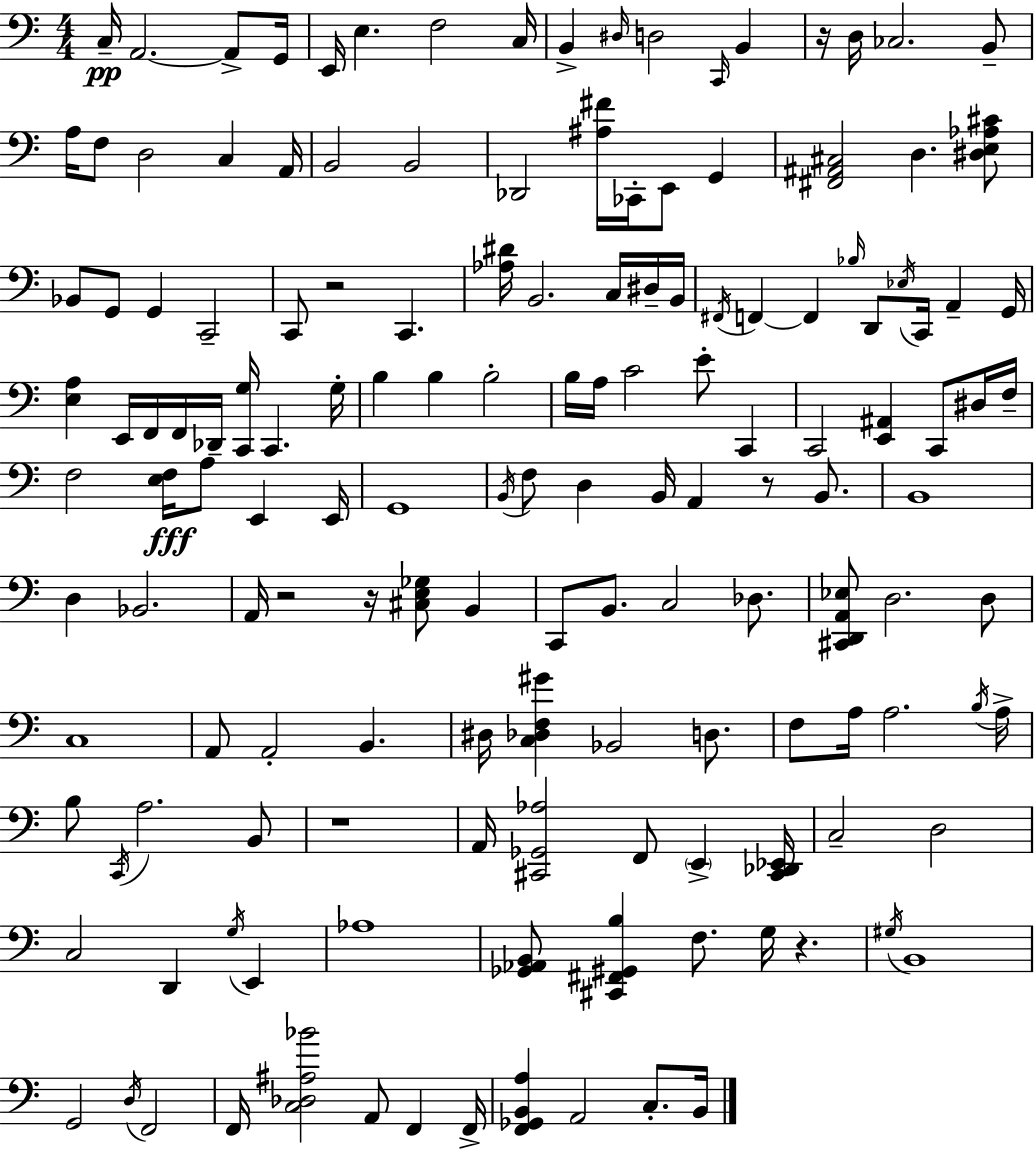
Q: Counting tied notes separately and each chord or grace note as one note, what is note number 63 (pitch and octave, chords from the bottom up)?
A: B3